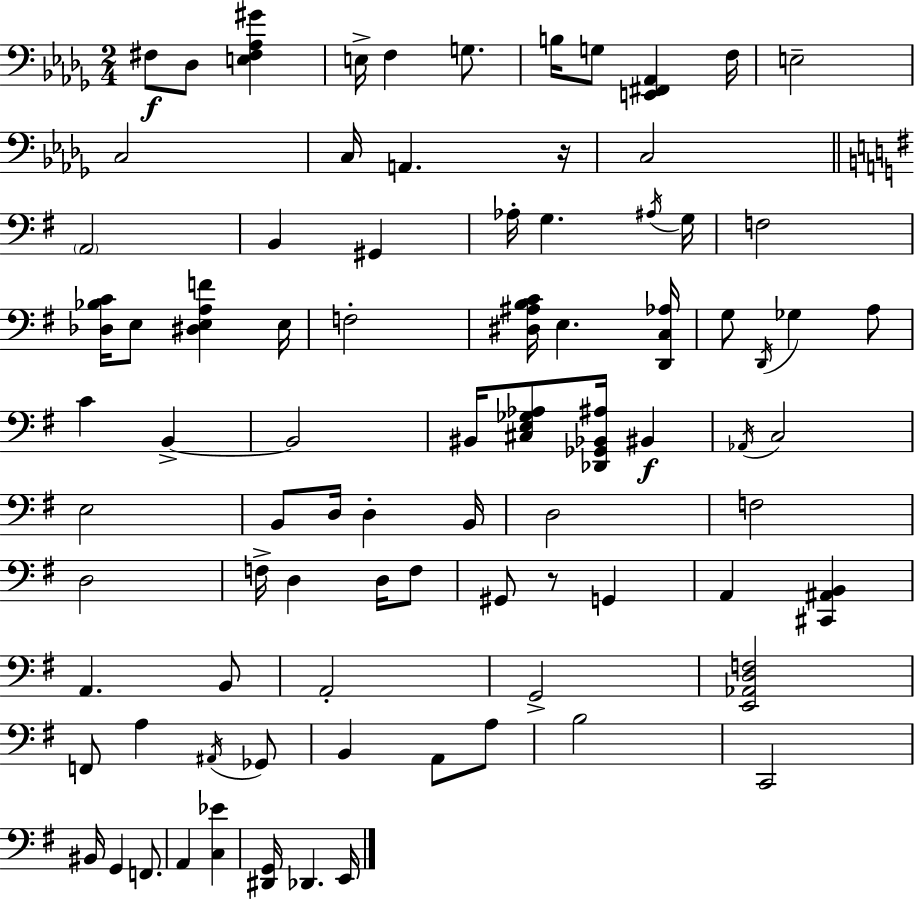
F#3/e Db3/e [E3,F#3,Ab3,G#4]/q E3/s F3/q G3/e. B3/s G3/e [E2,F#2,Ab2]/q F3/s E3/h C3/h C3/s A2/q. R/s C3/h A2/h B2/q G#2/q Ab3/s G3/q. {A#3/s} G3/s F3/h [Db3,Bb3,C4]/s E3/e [D#3,E3,A3,F4]/q E3/s F3/h [D#3,A#3,B3,C4]/s E3/q. [D2,C3,Ab3]/s G3/e {D2/s} Gb3/q A3/e C4/q B2/q B2/h B#2/s [C#3,E3,Gb3,Ab3]/e [Db2,Gb2,Bb2,A#3]/s B#2/q {Ab2/s} C3/h E3/h B2/e D3/s D3/q B2/s D3/h F3/h D3/h F3/s D3/q D3/s F3/e G#2/e R/e G2/q A2/q [C#2,A#2,B2]/q A2/q. B2/e A2/h G2/h [E2,Ab2,D3,F3]/h F2/e A3/q {A#2/s} Gb2/e B2/q A2/e A3/e B3/h C2/h B#2/s G2/q F2/e. A2/q [C3,Eb4]/q [D#2,G2]/s Db2/q. E2/s